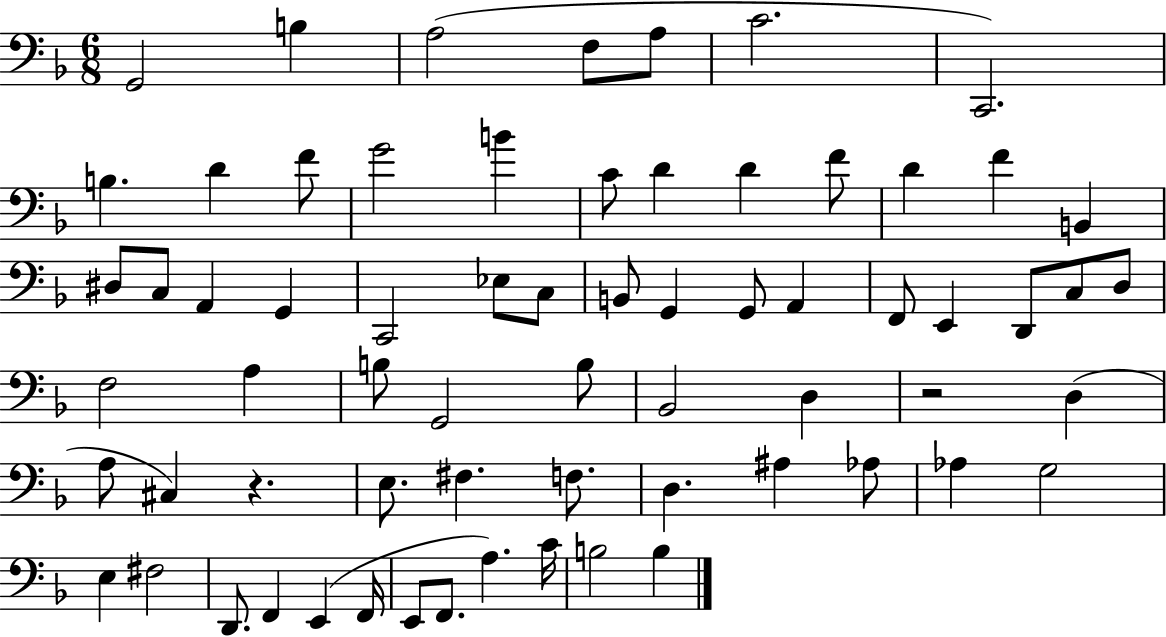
X:1
T:
M:6/8
L:1/8
K:F clef=bass
G,,4 =B,2 | (A,4 F, A, | C6 | C,,6) |
=B,3 D2 F | G4 =B2 | C D2 D2 F | D2 F2 =B,,2 |
^D, C, A,,2 G,,2 | C,,4 _E, C, | =B,, G,,2 G,, A,,2 | F,, E,,2 D,, C, D, |
F,4 A,2 | =B, G,,4 =B, | B,,4 D,2 | z4 (D,2 |
A, ^C,2) z3 | E,3/2 ^F,3 =F,3/2 | D,3 ^A,2 _A, | _A,2 G,4 |
E,2 ^F,4 | D,,3/2 F,,2 (E,,2 F,,/2 | E,, F,,3/2 A,3) C/2 | =B,4 =B,2 |]